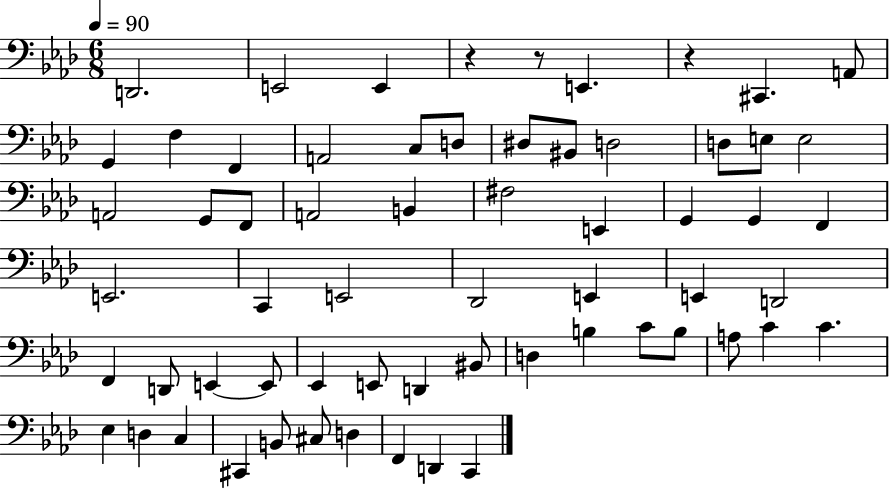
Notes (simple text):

D2/h. E2/h E2/q R/q R/e E2/q. R/q C#2/q. A2/e G2/q F3/q F2/q A2/h C3/e D3/e D#3/e B#2/e D3/h D3/e E3/e E3/h A2/h G2/e F2/e A2/h B2/q F#3/h E2/q G2/q G2/q F2/q E2/h. C2/q E2/h Db2/h E2/q E2/q D2/h F2/q D2/e E2/q E2/e Eb2/q E2/e D2/q B#2/e D3/q B3/q C4/e B3/e A3/e C4/q C4/q. Eb3/q D3/q C3/q C#2/q B2/e C#3/e D3/q F2/q D2/q C2/q